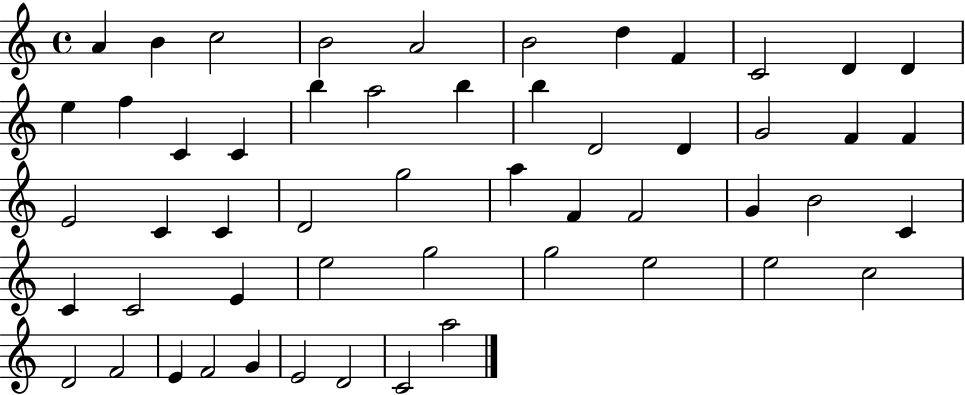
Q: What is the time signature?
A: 4/4